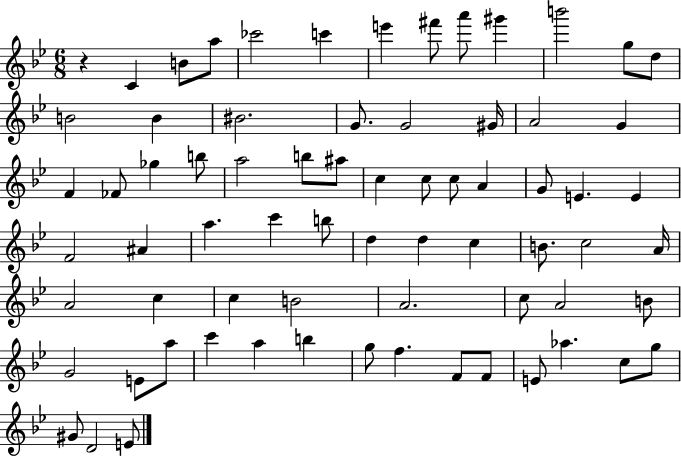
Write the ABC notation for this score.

X:1
T:
M:6/8
L:1/8
K:Bb
z2 C2 =B a | _c'4 =c'2 | =e'2 ^f' a' ^g'2 | =b'4 g d |
=B4 =B2 | ^B6 | G3/2 G4 ^G/2 | A4 G2 |
F2 _F _g2 =b | a4 =b ^a | c2 c c A2 | G =E3 =E2 |
F4 ^A2 | a3 c'2 =b | d2 d2 c2 | =B3/2 c4 A/2 |
A4 c2 | c2 =B4 | A6 | c A4 =B |
G4 =E a | c'2 a2 =b2 | g f3 F F | =E _a3 c g |
^G D4 =E |]